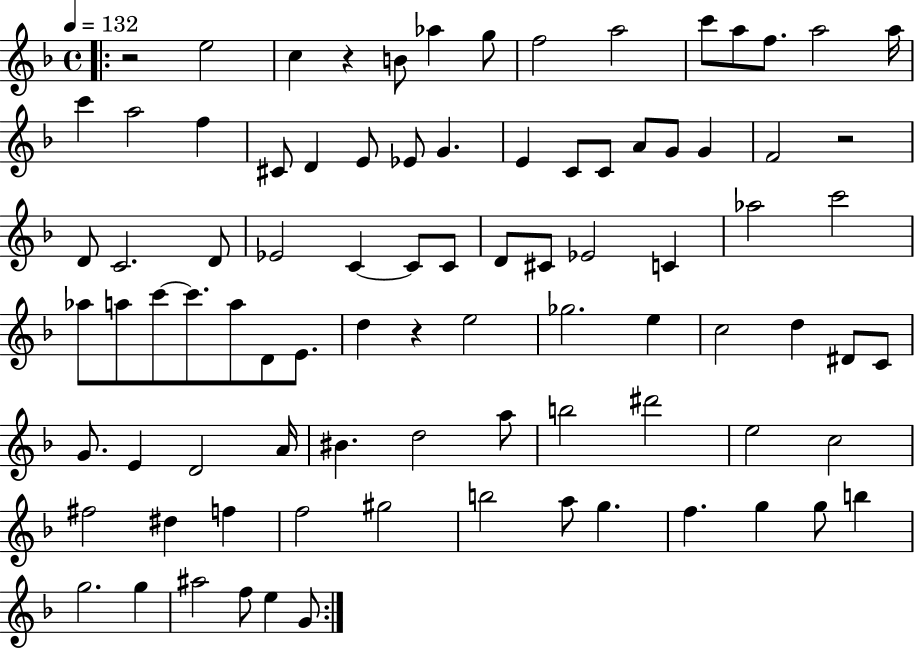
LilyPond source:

{
  \clef treble
  \time 4/4
  \defaultTimeSignature
  \key f \major
  \tempo 4 = 132
  \repeat volta 2 { \bar ".|:" r2 e''2 | c''4 r4 b'8 aes''4 g''8 | f''2 a''2 | c'''8 a''8 f''8. a''2 a''16 | \break c'''4 a''2 f''4 | cis'8 d'4 e'8 ees'8 g'4. | e'4 c'8 c'8 a'8 g'8 g'4 | f'2 r2 | \break d'8 c'2. d'8 | ees'2 c'4~ c'8 c'8 | d'8 cis'8 ees'2 c'4 | aes''2 c'''2 | \break aes''8 a''8 c'''8~ c'''8. a''8 d'8 e'8. | d''4 r4 e''2 | ges''2. e''4 | c''2 d''4 dis'8 c'8 | \break g'8. e'4 d'2 a'16 | bis'4. d''2 a''8 | b''2 dis'''2 | e''2 c''2 | \break fis''2 dis''4 f''4 | f''2 gis''2 | b''2 a''8 g''4. | f''4. g''4 g''8 b''4 | \break g''2. g''4 | ais''2 f''8 e''4 g'8 | }
}